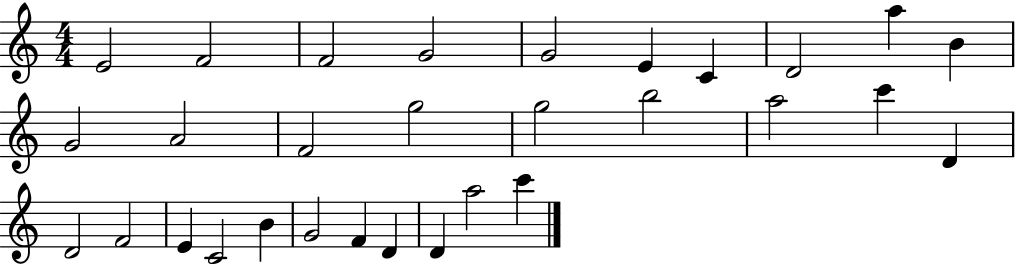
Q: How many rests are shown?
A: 0